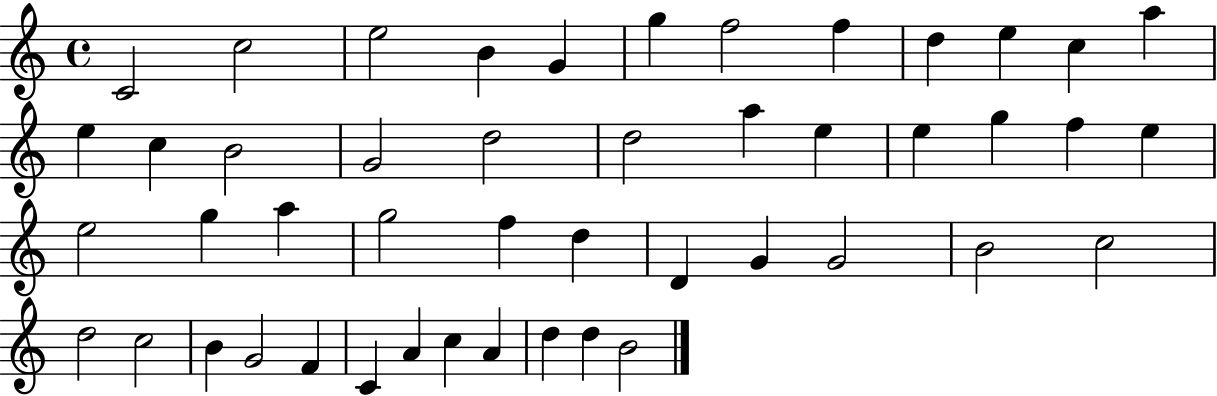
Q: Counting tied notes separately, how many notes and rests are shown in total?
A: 47